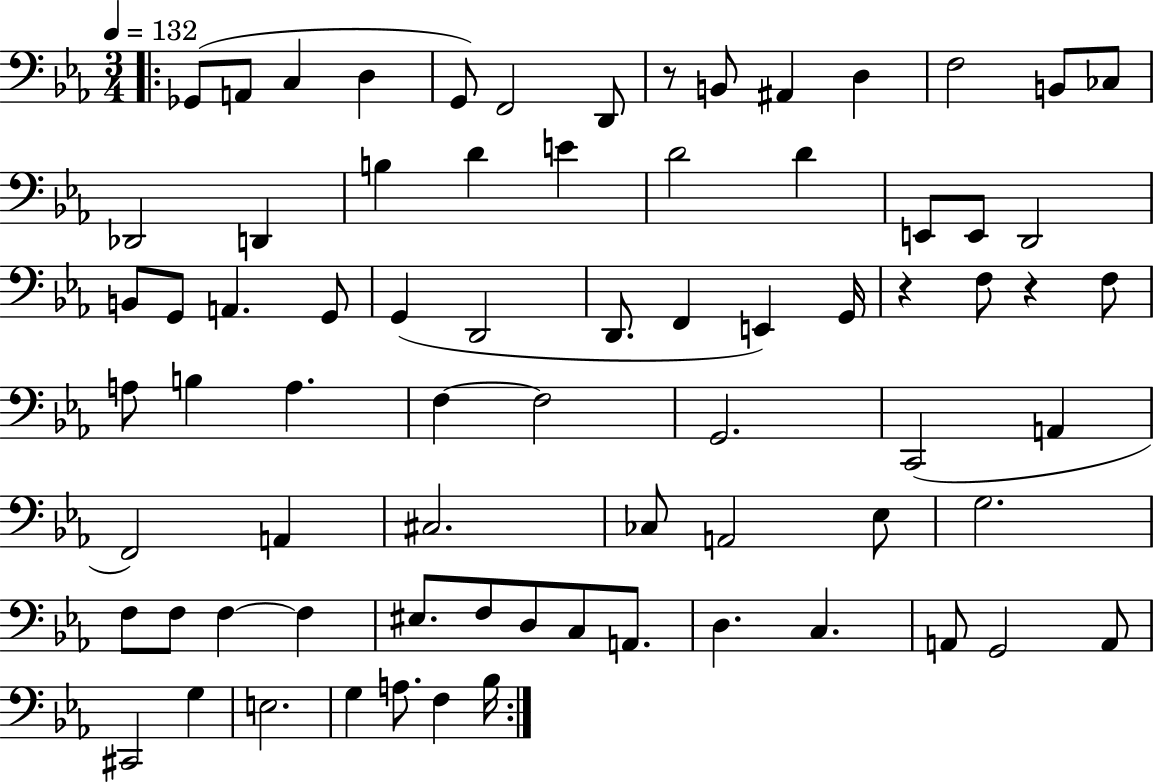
X:1
T:
M:3/4
L:1/8
Q:1/4=132
K:Eb clef=bass
|: (_G,, =A,, C,2 D,2 | G,,) F,,4 D,, | z =B,, ^A,,2 D,2 | F,4 =B,, _C, |
_D,,4 =D,,2 | =B,2 D2 =E2 | D4 D2 | =E,, =E,, D,,4 |
=B,, G,, =A,,3 G,, | (G,,2 D,,4 | D,,3/2 F,,2 =E,,2) G,,/2 | z2 F, z2 F, |
=A, =B,2 =A,3 | F,2- F,4 | G,,6 | (C,,4 =A,,2 |
F,,4) =A,,2 | ^C,6 | _C, =A,,4 E, | G,6 |
F, F, F,2- F,2 | ^E,3/2 F, D, C, =A,,3/2 | D,3 C,3 | =A,, G,,4 =A,, |
^C,,4 G,2 | =E,6 | G,2 =A,3/2 F,2 B,/2 :|